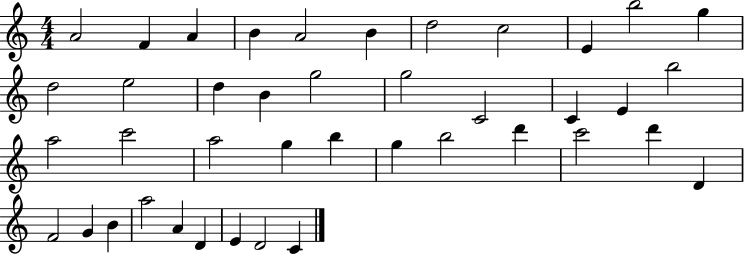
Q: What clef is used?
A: treble